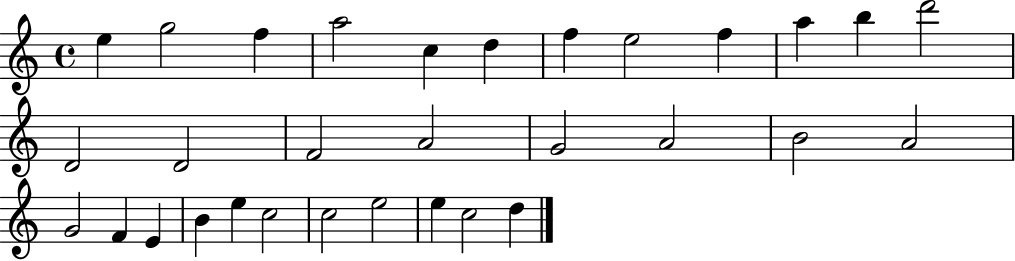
{
  \clef treble
  \time 4/4
  \defaultTimeSignature
  \key c \major
  e''4 g''2 f''4 | a''2 c''4 d''4 | f''4 e''2 f''4 | a''4 b''4 d'''2 | \break d'2 d'2 | f'2 a'2 | g'2 a'2 | b'2 a'2 | \break g'2 f'4 e'4 | b'4 e''4 c''2 | c''2 e''2 | e''4 c''2 d''4 | \break \bar "|."
}